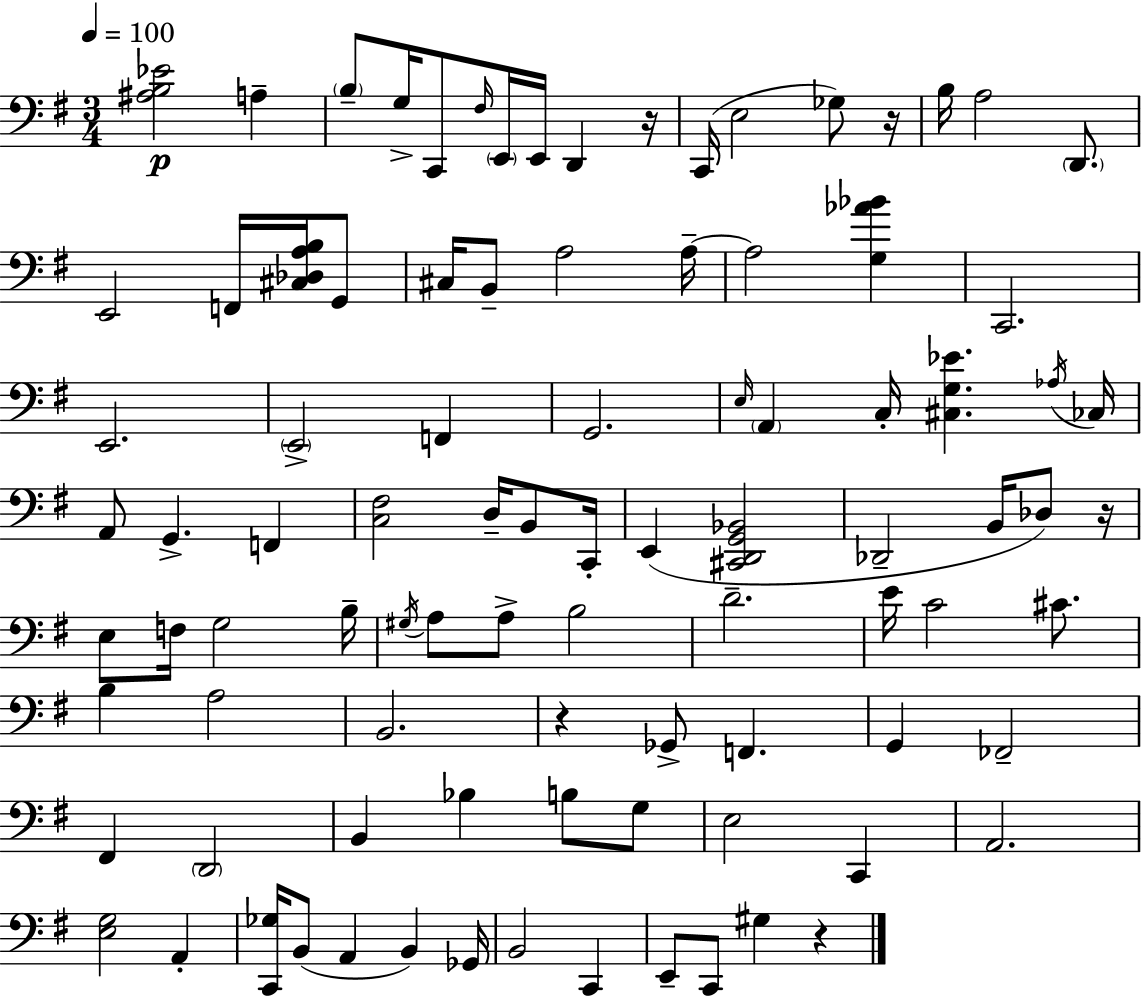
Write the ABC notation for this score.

X:1
T:
M:3/4
L:1/8
Q:1/4=100
K:Em clef=bass
!p![^A,B,_E]4 !tenuto!=A,2 | !tenuto!B, !accent!G,/2 C,, {F,/2} E,,/2 E,,/2 D,,2 z/2 | (C,,/2 E,4 _G,) z/2 | B,/2 A,4 D,,3/2 |
E,,4 =F,,/2 [^C,_D,A,B,]/2 G,, | ^C,/2 !tenuto!B,, A,4 !tenuto!A,/2- | A,4 [G,_A_B]2 | C,,6 |
E,,6 | !accent!E,,4 =F,,2 | G,,6 | {E,/2} A,,2 .C,/2 [^C,G,_E]3 {/_A,/2} _C,/2 |
A,, !accent!G,,3 =F,,2 | [C,F,]4 !tenuto!D,/2 B,, .C,,/2 | (E,,2 [^C,,D,,G,,_B,,]4 | !tenuto!_D,,4 B,,/2 _D,) z/2 |
E, =F,/2 G,4 !tenuto!B,/2 | {/^G,/2} A, !accent!A, B,4 | !tenuto!D6 | E/2 C4 ^C3/2 |
B,2 A,4 | B,,6 | z2 !accent!_G,, =F,,3 | G,,2 !tenuto!_F,,4 |
F,,2 D,,4 | B,,2 _B,2 =B, G, | E,4 C,,2 | A,,6 |
[E,G,]4 .A,,2 | [C,,_G,]/2 (B,, A,,2 B,,2) _G,,/2 | B,,4 C,,2 | !tenuto!E,, C,, ^G,2 z2 |]